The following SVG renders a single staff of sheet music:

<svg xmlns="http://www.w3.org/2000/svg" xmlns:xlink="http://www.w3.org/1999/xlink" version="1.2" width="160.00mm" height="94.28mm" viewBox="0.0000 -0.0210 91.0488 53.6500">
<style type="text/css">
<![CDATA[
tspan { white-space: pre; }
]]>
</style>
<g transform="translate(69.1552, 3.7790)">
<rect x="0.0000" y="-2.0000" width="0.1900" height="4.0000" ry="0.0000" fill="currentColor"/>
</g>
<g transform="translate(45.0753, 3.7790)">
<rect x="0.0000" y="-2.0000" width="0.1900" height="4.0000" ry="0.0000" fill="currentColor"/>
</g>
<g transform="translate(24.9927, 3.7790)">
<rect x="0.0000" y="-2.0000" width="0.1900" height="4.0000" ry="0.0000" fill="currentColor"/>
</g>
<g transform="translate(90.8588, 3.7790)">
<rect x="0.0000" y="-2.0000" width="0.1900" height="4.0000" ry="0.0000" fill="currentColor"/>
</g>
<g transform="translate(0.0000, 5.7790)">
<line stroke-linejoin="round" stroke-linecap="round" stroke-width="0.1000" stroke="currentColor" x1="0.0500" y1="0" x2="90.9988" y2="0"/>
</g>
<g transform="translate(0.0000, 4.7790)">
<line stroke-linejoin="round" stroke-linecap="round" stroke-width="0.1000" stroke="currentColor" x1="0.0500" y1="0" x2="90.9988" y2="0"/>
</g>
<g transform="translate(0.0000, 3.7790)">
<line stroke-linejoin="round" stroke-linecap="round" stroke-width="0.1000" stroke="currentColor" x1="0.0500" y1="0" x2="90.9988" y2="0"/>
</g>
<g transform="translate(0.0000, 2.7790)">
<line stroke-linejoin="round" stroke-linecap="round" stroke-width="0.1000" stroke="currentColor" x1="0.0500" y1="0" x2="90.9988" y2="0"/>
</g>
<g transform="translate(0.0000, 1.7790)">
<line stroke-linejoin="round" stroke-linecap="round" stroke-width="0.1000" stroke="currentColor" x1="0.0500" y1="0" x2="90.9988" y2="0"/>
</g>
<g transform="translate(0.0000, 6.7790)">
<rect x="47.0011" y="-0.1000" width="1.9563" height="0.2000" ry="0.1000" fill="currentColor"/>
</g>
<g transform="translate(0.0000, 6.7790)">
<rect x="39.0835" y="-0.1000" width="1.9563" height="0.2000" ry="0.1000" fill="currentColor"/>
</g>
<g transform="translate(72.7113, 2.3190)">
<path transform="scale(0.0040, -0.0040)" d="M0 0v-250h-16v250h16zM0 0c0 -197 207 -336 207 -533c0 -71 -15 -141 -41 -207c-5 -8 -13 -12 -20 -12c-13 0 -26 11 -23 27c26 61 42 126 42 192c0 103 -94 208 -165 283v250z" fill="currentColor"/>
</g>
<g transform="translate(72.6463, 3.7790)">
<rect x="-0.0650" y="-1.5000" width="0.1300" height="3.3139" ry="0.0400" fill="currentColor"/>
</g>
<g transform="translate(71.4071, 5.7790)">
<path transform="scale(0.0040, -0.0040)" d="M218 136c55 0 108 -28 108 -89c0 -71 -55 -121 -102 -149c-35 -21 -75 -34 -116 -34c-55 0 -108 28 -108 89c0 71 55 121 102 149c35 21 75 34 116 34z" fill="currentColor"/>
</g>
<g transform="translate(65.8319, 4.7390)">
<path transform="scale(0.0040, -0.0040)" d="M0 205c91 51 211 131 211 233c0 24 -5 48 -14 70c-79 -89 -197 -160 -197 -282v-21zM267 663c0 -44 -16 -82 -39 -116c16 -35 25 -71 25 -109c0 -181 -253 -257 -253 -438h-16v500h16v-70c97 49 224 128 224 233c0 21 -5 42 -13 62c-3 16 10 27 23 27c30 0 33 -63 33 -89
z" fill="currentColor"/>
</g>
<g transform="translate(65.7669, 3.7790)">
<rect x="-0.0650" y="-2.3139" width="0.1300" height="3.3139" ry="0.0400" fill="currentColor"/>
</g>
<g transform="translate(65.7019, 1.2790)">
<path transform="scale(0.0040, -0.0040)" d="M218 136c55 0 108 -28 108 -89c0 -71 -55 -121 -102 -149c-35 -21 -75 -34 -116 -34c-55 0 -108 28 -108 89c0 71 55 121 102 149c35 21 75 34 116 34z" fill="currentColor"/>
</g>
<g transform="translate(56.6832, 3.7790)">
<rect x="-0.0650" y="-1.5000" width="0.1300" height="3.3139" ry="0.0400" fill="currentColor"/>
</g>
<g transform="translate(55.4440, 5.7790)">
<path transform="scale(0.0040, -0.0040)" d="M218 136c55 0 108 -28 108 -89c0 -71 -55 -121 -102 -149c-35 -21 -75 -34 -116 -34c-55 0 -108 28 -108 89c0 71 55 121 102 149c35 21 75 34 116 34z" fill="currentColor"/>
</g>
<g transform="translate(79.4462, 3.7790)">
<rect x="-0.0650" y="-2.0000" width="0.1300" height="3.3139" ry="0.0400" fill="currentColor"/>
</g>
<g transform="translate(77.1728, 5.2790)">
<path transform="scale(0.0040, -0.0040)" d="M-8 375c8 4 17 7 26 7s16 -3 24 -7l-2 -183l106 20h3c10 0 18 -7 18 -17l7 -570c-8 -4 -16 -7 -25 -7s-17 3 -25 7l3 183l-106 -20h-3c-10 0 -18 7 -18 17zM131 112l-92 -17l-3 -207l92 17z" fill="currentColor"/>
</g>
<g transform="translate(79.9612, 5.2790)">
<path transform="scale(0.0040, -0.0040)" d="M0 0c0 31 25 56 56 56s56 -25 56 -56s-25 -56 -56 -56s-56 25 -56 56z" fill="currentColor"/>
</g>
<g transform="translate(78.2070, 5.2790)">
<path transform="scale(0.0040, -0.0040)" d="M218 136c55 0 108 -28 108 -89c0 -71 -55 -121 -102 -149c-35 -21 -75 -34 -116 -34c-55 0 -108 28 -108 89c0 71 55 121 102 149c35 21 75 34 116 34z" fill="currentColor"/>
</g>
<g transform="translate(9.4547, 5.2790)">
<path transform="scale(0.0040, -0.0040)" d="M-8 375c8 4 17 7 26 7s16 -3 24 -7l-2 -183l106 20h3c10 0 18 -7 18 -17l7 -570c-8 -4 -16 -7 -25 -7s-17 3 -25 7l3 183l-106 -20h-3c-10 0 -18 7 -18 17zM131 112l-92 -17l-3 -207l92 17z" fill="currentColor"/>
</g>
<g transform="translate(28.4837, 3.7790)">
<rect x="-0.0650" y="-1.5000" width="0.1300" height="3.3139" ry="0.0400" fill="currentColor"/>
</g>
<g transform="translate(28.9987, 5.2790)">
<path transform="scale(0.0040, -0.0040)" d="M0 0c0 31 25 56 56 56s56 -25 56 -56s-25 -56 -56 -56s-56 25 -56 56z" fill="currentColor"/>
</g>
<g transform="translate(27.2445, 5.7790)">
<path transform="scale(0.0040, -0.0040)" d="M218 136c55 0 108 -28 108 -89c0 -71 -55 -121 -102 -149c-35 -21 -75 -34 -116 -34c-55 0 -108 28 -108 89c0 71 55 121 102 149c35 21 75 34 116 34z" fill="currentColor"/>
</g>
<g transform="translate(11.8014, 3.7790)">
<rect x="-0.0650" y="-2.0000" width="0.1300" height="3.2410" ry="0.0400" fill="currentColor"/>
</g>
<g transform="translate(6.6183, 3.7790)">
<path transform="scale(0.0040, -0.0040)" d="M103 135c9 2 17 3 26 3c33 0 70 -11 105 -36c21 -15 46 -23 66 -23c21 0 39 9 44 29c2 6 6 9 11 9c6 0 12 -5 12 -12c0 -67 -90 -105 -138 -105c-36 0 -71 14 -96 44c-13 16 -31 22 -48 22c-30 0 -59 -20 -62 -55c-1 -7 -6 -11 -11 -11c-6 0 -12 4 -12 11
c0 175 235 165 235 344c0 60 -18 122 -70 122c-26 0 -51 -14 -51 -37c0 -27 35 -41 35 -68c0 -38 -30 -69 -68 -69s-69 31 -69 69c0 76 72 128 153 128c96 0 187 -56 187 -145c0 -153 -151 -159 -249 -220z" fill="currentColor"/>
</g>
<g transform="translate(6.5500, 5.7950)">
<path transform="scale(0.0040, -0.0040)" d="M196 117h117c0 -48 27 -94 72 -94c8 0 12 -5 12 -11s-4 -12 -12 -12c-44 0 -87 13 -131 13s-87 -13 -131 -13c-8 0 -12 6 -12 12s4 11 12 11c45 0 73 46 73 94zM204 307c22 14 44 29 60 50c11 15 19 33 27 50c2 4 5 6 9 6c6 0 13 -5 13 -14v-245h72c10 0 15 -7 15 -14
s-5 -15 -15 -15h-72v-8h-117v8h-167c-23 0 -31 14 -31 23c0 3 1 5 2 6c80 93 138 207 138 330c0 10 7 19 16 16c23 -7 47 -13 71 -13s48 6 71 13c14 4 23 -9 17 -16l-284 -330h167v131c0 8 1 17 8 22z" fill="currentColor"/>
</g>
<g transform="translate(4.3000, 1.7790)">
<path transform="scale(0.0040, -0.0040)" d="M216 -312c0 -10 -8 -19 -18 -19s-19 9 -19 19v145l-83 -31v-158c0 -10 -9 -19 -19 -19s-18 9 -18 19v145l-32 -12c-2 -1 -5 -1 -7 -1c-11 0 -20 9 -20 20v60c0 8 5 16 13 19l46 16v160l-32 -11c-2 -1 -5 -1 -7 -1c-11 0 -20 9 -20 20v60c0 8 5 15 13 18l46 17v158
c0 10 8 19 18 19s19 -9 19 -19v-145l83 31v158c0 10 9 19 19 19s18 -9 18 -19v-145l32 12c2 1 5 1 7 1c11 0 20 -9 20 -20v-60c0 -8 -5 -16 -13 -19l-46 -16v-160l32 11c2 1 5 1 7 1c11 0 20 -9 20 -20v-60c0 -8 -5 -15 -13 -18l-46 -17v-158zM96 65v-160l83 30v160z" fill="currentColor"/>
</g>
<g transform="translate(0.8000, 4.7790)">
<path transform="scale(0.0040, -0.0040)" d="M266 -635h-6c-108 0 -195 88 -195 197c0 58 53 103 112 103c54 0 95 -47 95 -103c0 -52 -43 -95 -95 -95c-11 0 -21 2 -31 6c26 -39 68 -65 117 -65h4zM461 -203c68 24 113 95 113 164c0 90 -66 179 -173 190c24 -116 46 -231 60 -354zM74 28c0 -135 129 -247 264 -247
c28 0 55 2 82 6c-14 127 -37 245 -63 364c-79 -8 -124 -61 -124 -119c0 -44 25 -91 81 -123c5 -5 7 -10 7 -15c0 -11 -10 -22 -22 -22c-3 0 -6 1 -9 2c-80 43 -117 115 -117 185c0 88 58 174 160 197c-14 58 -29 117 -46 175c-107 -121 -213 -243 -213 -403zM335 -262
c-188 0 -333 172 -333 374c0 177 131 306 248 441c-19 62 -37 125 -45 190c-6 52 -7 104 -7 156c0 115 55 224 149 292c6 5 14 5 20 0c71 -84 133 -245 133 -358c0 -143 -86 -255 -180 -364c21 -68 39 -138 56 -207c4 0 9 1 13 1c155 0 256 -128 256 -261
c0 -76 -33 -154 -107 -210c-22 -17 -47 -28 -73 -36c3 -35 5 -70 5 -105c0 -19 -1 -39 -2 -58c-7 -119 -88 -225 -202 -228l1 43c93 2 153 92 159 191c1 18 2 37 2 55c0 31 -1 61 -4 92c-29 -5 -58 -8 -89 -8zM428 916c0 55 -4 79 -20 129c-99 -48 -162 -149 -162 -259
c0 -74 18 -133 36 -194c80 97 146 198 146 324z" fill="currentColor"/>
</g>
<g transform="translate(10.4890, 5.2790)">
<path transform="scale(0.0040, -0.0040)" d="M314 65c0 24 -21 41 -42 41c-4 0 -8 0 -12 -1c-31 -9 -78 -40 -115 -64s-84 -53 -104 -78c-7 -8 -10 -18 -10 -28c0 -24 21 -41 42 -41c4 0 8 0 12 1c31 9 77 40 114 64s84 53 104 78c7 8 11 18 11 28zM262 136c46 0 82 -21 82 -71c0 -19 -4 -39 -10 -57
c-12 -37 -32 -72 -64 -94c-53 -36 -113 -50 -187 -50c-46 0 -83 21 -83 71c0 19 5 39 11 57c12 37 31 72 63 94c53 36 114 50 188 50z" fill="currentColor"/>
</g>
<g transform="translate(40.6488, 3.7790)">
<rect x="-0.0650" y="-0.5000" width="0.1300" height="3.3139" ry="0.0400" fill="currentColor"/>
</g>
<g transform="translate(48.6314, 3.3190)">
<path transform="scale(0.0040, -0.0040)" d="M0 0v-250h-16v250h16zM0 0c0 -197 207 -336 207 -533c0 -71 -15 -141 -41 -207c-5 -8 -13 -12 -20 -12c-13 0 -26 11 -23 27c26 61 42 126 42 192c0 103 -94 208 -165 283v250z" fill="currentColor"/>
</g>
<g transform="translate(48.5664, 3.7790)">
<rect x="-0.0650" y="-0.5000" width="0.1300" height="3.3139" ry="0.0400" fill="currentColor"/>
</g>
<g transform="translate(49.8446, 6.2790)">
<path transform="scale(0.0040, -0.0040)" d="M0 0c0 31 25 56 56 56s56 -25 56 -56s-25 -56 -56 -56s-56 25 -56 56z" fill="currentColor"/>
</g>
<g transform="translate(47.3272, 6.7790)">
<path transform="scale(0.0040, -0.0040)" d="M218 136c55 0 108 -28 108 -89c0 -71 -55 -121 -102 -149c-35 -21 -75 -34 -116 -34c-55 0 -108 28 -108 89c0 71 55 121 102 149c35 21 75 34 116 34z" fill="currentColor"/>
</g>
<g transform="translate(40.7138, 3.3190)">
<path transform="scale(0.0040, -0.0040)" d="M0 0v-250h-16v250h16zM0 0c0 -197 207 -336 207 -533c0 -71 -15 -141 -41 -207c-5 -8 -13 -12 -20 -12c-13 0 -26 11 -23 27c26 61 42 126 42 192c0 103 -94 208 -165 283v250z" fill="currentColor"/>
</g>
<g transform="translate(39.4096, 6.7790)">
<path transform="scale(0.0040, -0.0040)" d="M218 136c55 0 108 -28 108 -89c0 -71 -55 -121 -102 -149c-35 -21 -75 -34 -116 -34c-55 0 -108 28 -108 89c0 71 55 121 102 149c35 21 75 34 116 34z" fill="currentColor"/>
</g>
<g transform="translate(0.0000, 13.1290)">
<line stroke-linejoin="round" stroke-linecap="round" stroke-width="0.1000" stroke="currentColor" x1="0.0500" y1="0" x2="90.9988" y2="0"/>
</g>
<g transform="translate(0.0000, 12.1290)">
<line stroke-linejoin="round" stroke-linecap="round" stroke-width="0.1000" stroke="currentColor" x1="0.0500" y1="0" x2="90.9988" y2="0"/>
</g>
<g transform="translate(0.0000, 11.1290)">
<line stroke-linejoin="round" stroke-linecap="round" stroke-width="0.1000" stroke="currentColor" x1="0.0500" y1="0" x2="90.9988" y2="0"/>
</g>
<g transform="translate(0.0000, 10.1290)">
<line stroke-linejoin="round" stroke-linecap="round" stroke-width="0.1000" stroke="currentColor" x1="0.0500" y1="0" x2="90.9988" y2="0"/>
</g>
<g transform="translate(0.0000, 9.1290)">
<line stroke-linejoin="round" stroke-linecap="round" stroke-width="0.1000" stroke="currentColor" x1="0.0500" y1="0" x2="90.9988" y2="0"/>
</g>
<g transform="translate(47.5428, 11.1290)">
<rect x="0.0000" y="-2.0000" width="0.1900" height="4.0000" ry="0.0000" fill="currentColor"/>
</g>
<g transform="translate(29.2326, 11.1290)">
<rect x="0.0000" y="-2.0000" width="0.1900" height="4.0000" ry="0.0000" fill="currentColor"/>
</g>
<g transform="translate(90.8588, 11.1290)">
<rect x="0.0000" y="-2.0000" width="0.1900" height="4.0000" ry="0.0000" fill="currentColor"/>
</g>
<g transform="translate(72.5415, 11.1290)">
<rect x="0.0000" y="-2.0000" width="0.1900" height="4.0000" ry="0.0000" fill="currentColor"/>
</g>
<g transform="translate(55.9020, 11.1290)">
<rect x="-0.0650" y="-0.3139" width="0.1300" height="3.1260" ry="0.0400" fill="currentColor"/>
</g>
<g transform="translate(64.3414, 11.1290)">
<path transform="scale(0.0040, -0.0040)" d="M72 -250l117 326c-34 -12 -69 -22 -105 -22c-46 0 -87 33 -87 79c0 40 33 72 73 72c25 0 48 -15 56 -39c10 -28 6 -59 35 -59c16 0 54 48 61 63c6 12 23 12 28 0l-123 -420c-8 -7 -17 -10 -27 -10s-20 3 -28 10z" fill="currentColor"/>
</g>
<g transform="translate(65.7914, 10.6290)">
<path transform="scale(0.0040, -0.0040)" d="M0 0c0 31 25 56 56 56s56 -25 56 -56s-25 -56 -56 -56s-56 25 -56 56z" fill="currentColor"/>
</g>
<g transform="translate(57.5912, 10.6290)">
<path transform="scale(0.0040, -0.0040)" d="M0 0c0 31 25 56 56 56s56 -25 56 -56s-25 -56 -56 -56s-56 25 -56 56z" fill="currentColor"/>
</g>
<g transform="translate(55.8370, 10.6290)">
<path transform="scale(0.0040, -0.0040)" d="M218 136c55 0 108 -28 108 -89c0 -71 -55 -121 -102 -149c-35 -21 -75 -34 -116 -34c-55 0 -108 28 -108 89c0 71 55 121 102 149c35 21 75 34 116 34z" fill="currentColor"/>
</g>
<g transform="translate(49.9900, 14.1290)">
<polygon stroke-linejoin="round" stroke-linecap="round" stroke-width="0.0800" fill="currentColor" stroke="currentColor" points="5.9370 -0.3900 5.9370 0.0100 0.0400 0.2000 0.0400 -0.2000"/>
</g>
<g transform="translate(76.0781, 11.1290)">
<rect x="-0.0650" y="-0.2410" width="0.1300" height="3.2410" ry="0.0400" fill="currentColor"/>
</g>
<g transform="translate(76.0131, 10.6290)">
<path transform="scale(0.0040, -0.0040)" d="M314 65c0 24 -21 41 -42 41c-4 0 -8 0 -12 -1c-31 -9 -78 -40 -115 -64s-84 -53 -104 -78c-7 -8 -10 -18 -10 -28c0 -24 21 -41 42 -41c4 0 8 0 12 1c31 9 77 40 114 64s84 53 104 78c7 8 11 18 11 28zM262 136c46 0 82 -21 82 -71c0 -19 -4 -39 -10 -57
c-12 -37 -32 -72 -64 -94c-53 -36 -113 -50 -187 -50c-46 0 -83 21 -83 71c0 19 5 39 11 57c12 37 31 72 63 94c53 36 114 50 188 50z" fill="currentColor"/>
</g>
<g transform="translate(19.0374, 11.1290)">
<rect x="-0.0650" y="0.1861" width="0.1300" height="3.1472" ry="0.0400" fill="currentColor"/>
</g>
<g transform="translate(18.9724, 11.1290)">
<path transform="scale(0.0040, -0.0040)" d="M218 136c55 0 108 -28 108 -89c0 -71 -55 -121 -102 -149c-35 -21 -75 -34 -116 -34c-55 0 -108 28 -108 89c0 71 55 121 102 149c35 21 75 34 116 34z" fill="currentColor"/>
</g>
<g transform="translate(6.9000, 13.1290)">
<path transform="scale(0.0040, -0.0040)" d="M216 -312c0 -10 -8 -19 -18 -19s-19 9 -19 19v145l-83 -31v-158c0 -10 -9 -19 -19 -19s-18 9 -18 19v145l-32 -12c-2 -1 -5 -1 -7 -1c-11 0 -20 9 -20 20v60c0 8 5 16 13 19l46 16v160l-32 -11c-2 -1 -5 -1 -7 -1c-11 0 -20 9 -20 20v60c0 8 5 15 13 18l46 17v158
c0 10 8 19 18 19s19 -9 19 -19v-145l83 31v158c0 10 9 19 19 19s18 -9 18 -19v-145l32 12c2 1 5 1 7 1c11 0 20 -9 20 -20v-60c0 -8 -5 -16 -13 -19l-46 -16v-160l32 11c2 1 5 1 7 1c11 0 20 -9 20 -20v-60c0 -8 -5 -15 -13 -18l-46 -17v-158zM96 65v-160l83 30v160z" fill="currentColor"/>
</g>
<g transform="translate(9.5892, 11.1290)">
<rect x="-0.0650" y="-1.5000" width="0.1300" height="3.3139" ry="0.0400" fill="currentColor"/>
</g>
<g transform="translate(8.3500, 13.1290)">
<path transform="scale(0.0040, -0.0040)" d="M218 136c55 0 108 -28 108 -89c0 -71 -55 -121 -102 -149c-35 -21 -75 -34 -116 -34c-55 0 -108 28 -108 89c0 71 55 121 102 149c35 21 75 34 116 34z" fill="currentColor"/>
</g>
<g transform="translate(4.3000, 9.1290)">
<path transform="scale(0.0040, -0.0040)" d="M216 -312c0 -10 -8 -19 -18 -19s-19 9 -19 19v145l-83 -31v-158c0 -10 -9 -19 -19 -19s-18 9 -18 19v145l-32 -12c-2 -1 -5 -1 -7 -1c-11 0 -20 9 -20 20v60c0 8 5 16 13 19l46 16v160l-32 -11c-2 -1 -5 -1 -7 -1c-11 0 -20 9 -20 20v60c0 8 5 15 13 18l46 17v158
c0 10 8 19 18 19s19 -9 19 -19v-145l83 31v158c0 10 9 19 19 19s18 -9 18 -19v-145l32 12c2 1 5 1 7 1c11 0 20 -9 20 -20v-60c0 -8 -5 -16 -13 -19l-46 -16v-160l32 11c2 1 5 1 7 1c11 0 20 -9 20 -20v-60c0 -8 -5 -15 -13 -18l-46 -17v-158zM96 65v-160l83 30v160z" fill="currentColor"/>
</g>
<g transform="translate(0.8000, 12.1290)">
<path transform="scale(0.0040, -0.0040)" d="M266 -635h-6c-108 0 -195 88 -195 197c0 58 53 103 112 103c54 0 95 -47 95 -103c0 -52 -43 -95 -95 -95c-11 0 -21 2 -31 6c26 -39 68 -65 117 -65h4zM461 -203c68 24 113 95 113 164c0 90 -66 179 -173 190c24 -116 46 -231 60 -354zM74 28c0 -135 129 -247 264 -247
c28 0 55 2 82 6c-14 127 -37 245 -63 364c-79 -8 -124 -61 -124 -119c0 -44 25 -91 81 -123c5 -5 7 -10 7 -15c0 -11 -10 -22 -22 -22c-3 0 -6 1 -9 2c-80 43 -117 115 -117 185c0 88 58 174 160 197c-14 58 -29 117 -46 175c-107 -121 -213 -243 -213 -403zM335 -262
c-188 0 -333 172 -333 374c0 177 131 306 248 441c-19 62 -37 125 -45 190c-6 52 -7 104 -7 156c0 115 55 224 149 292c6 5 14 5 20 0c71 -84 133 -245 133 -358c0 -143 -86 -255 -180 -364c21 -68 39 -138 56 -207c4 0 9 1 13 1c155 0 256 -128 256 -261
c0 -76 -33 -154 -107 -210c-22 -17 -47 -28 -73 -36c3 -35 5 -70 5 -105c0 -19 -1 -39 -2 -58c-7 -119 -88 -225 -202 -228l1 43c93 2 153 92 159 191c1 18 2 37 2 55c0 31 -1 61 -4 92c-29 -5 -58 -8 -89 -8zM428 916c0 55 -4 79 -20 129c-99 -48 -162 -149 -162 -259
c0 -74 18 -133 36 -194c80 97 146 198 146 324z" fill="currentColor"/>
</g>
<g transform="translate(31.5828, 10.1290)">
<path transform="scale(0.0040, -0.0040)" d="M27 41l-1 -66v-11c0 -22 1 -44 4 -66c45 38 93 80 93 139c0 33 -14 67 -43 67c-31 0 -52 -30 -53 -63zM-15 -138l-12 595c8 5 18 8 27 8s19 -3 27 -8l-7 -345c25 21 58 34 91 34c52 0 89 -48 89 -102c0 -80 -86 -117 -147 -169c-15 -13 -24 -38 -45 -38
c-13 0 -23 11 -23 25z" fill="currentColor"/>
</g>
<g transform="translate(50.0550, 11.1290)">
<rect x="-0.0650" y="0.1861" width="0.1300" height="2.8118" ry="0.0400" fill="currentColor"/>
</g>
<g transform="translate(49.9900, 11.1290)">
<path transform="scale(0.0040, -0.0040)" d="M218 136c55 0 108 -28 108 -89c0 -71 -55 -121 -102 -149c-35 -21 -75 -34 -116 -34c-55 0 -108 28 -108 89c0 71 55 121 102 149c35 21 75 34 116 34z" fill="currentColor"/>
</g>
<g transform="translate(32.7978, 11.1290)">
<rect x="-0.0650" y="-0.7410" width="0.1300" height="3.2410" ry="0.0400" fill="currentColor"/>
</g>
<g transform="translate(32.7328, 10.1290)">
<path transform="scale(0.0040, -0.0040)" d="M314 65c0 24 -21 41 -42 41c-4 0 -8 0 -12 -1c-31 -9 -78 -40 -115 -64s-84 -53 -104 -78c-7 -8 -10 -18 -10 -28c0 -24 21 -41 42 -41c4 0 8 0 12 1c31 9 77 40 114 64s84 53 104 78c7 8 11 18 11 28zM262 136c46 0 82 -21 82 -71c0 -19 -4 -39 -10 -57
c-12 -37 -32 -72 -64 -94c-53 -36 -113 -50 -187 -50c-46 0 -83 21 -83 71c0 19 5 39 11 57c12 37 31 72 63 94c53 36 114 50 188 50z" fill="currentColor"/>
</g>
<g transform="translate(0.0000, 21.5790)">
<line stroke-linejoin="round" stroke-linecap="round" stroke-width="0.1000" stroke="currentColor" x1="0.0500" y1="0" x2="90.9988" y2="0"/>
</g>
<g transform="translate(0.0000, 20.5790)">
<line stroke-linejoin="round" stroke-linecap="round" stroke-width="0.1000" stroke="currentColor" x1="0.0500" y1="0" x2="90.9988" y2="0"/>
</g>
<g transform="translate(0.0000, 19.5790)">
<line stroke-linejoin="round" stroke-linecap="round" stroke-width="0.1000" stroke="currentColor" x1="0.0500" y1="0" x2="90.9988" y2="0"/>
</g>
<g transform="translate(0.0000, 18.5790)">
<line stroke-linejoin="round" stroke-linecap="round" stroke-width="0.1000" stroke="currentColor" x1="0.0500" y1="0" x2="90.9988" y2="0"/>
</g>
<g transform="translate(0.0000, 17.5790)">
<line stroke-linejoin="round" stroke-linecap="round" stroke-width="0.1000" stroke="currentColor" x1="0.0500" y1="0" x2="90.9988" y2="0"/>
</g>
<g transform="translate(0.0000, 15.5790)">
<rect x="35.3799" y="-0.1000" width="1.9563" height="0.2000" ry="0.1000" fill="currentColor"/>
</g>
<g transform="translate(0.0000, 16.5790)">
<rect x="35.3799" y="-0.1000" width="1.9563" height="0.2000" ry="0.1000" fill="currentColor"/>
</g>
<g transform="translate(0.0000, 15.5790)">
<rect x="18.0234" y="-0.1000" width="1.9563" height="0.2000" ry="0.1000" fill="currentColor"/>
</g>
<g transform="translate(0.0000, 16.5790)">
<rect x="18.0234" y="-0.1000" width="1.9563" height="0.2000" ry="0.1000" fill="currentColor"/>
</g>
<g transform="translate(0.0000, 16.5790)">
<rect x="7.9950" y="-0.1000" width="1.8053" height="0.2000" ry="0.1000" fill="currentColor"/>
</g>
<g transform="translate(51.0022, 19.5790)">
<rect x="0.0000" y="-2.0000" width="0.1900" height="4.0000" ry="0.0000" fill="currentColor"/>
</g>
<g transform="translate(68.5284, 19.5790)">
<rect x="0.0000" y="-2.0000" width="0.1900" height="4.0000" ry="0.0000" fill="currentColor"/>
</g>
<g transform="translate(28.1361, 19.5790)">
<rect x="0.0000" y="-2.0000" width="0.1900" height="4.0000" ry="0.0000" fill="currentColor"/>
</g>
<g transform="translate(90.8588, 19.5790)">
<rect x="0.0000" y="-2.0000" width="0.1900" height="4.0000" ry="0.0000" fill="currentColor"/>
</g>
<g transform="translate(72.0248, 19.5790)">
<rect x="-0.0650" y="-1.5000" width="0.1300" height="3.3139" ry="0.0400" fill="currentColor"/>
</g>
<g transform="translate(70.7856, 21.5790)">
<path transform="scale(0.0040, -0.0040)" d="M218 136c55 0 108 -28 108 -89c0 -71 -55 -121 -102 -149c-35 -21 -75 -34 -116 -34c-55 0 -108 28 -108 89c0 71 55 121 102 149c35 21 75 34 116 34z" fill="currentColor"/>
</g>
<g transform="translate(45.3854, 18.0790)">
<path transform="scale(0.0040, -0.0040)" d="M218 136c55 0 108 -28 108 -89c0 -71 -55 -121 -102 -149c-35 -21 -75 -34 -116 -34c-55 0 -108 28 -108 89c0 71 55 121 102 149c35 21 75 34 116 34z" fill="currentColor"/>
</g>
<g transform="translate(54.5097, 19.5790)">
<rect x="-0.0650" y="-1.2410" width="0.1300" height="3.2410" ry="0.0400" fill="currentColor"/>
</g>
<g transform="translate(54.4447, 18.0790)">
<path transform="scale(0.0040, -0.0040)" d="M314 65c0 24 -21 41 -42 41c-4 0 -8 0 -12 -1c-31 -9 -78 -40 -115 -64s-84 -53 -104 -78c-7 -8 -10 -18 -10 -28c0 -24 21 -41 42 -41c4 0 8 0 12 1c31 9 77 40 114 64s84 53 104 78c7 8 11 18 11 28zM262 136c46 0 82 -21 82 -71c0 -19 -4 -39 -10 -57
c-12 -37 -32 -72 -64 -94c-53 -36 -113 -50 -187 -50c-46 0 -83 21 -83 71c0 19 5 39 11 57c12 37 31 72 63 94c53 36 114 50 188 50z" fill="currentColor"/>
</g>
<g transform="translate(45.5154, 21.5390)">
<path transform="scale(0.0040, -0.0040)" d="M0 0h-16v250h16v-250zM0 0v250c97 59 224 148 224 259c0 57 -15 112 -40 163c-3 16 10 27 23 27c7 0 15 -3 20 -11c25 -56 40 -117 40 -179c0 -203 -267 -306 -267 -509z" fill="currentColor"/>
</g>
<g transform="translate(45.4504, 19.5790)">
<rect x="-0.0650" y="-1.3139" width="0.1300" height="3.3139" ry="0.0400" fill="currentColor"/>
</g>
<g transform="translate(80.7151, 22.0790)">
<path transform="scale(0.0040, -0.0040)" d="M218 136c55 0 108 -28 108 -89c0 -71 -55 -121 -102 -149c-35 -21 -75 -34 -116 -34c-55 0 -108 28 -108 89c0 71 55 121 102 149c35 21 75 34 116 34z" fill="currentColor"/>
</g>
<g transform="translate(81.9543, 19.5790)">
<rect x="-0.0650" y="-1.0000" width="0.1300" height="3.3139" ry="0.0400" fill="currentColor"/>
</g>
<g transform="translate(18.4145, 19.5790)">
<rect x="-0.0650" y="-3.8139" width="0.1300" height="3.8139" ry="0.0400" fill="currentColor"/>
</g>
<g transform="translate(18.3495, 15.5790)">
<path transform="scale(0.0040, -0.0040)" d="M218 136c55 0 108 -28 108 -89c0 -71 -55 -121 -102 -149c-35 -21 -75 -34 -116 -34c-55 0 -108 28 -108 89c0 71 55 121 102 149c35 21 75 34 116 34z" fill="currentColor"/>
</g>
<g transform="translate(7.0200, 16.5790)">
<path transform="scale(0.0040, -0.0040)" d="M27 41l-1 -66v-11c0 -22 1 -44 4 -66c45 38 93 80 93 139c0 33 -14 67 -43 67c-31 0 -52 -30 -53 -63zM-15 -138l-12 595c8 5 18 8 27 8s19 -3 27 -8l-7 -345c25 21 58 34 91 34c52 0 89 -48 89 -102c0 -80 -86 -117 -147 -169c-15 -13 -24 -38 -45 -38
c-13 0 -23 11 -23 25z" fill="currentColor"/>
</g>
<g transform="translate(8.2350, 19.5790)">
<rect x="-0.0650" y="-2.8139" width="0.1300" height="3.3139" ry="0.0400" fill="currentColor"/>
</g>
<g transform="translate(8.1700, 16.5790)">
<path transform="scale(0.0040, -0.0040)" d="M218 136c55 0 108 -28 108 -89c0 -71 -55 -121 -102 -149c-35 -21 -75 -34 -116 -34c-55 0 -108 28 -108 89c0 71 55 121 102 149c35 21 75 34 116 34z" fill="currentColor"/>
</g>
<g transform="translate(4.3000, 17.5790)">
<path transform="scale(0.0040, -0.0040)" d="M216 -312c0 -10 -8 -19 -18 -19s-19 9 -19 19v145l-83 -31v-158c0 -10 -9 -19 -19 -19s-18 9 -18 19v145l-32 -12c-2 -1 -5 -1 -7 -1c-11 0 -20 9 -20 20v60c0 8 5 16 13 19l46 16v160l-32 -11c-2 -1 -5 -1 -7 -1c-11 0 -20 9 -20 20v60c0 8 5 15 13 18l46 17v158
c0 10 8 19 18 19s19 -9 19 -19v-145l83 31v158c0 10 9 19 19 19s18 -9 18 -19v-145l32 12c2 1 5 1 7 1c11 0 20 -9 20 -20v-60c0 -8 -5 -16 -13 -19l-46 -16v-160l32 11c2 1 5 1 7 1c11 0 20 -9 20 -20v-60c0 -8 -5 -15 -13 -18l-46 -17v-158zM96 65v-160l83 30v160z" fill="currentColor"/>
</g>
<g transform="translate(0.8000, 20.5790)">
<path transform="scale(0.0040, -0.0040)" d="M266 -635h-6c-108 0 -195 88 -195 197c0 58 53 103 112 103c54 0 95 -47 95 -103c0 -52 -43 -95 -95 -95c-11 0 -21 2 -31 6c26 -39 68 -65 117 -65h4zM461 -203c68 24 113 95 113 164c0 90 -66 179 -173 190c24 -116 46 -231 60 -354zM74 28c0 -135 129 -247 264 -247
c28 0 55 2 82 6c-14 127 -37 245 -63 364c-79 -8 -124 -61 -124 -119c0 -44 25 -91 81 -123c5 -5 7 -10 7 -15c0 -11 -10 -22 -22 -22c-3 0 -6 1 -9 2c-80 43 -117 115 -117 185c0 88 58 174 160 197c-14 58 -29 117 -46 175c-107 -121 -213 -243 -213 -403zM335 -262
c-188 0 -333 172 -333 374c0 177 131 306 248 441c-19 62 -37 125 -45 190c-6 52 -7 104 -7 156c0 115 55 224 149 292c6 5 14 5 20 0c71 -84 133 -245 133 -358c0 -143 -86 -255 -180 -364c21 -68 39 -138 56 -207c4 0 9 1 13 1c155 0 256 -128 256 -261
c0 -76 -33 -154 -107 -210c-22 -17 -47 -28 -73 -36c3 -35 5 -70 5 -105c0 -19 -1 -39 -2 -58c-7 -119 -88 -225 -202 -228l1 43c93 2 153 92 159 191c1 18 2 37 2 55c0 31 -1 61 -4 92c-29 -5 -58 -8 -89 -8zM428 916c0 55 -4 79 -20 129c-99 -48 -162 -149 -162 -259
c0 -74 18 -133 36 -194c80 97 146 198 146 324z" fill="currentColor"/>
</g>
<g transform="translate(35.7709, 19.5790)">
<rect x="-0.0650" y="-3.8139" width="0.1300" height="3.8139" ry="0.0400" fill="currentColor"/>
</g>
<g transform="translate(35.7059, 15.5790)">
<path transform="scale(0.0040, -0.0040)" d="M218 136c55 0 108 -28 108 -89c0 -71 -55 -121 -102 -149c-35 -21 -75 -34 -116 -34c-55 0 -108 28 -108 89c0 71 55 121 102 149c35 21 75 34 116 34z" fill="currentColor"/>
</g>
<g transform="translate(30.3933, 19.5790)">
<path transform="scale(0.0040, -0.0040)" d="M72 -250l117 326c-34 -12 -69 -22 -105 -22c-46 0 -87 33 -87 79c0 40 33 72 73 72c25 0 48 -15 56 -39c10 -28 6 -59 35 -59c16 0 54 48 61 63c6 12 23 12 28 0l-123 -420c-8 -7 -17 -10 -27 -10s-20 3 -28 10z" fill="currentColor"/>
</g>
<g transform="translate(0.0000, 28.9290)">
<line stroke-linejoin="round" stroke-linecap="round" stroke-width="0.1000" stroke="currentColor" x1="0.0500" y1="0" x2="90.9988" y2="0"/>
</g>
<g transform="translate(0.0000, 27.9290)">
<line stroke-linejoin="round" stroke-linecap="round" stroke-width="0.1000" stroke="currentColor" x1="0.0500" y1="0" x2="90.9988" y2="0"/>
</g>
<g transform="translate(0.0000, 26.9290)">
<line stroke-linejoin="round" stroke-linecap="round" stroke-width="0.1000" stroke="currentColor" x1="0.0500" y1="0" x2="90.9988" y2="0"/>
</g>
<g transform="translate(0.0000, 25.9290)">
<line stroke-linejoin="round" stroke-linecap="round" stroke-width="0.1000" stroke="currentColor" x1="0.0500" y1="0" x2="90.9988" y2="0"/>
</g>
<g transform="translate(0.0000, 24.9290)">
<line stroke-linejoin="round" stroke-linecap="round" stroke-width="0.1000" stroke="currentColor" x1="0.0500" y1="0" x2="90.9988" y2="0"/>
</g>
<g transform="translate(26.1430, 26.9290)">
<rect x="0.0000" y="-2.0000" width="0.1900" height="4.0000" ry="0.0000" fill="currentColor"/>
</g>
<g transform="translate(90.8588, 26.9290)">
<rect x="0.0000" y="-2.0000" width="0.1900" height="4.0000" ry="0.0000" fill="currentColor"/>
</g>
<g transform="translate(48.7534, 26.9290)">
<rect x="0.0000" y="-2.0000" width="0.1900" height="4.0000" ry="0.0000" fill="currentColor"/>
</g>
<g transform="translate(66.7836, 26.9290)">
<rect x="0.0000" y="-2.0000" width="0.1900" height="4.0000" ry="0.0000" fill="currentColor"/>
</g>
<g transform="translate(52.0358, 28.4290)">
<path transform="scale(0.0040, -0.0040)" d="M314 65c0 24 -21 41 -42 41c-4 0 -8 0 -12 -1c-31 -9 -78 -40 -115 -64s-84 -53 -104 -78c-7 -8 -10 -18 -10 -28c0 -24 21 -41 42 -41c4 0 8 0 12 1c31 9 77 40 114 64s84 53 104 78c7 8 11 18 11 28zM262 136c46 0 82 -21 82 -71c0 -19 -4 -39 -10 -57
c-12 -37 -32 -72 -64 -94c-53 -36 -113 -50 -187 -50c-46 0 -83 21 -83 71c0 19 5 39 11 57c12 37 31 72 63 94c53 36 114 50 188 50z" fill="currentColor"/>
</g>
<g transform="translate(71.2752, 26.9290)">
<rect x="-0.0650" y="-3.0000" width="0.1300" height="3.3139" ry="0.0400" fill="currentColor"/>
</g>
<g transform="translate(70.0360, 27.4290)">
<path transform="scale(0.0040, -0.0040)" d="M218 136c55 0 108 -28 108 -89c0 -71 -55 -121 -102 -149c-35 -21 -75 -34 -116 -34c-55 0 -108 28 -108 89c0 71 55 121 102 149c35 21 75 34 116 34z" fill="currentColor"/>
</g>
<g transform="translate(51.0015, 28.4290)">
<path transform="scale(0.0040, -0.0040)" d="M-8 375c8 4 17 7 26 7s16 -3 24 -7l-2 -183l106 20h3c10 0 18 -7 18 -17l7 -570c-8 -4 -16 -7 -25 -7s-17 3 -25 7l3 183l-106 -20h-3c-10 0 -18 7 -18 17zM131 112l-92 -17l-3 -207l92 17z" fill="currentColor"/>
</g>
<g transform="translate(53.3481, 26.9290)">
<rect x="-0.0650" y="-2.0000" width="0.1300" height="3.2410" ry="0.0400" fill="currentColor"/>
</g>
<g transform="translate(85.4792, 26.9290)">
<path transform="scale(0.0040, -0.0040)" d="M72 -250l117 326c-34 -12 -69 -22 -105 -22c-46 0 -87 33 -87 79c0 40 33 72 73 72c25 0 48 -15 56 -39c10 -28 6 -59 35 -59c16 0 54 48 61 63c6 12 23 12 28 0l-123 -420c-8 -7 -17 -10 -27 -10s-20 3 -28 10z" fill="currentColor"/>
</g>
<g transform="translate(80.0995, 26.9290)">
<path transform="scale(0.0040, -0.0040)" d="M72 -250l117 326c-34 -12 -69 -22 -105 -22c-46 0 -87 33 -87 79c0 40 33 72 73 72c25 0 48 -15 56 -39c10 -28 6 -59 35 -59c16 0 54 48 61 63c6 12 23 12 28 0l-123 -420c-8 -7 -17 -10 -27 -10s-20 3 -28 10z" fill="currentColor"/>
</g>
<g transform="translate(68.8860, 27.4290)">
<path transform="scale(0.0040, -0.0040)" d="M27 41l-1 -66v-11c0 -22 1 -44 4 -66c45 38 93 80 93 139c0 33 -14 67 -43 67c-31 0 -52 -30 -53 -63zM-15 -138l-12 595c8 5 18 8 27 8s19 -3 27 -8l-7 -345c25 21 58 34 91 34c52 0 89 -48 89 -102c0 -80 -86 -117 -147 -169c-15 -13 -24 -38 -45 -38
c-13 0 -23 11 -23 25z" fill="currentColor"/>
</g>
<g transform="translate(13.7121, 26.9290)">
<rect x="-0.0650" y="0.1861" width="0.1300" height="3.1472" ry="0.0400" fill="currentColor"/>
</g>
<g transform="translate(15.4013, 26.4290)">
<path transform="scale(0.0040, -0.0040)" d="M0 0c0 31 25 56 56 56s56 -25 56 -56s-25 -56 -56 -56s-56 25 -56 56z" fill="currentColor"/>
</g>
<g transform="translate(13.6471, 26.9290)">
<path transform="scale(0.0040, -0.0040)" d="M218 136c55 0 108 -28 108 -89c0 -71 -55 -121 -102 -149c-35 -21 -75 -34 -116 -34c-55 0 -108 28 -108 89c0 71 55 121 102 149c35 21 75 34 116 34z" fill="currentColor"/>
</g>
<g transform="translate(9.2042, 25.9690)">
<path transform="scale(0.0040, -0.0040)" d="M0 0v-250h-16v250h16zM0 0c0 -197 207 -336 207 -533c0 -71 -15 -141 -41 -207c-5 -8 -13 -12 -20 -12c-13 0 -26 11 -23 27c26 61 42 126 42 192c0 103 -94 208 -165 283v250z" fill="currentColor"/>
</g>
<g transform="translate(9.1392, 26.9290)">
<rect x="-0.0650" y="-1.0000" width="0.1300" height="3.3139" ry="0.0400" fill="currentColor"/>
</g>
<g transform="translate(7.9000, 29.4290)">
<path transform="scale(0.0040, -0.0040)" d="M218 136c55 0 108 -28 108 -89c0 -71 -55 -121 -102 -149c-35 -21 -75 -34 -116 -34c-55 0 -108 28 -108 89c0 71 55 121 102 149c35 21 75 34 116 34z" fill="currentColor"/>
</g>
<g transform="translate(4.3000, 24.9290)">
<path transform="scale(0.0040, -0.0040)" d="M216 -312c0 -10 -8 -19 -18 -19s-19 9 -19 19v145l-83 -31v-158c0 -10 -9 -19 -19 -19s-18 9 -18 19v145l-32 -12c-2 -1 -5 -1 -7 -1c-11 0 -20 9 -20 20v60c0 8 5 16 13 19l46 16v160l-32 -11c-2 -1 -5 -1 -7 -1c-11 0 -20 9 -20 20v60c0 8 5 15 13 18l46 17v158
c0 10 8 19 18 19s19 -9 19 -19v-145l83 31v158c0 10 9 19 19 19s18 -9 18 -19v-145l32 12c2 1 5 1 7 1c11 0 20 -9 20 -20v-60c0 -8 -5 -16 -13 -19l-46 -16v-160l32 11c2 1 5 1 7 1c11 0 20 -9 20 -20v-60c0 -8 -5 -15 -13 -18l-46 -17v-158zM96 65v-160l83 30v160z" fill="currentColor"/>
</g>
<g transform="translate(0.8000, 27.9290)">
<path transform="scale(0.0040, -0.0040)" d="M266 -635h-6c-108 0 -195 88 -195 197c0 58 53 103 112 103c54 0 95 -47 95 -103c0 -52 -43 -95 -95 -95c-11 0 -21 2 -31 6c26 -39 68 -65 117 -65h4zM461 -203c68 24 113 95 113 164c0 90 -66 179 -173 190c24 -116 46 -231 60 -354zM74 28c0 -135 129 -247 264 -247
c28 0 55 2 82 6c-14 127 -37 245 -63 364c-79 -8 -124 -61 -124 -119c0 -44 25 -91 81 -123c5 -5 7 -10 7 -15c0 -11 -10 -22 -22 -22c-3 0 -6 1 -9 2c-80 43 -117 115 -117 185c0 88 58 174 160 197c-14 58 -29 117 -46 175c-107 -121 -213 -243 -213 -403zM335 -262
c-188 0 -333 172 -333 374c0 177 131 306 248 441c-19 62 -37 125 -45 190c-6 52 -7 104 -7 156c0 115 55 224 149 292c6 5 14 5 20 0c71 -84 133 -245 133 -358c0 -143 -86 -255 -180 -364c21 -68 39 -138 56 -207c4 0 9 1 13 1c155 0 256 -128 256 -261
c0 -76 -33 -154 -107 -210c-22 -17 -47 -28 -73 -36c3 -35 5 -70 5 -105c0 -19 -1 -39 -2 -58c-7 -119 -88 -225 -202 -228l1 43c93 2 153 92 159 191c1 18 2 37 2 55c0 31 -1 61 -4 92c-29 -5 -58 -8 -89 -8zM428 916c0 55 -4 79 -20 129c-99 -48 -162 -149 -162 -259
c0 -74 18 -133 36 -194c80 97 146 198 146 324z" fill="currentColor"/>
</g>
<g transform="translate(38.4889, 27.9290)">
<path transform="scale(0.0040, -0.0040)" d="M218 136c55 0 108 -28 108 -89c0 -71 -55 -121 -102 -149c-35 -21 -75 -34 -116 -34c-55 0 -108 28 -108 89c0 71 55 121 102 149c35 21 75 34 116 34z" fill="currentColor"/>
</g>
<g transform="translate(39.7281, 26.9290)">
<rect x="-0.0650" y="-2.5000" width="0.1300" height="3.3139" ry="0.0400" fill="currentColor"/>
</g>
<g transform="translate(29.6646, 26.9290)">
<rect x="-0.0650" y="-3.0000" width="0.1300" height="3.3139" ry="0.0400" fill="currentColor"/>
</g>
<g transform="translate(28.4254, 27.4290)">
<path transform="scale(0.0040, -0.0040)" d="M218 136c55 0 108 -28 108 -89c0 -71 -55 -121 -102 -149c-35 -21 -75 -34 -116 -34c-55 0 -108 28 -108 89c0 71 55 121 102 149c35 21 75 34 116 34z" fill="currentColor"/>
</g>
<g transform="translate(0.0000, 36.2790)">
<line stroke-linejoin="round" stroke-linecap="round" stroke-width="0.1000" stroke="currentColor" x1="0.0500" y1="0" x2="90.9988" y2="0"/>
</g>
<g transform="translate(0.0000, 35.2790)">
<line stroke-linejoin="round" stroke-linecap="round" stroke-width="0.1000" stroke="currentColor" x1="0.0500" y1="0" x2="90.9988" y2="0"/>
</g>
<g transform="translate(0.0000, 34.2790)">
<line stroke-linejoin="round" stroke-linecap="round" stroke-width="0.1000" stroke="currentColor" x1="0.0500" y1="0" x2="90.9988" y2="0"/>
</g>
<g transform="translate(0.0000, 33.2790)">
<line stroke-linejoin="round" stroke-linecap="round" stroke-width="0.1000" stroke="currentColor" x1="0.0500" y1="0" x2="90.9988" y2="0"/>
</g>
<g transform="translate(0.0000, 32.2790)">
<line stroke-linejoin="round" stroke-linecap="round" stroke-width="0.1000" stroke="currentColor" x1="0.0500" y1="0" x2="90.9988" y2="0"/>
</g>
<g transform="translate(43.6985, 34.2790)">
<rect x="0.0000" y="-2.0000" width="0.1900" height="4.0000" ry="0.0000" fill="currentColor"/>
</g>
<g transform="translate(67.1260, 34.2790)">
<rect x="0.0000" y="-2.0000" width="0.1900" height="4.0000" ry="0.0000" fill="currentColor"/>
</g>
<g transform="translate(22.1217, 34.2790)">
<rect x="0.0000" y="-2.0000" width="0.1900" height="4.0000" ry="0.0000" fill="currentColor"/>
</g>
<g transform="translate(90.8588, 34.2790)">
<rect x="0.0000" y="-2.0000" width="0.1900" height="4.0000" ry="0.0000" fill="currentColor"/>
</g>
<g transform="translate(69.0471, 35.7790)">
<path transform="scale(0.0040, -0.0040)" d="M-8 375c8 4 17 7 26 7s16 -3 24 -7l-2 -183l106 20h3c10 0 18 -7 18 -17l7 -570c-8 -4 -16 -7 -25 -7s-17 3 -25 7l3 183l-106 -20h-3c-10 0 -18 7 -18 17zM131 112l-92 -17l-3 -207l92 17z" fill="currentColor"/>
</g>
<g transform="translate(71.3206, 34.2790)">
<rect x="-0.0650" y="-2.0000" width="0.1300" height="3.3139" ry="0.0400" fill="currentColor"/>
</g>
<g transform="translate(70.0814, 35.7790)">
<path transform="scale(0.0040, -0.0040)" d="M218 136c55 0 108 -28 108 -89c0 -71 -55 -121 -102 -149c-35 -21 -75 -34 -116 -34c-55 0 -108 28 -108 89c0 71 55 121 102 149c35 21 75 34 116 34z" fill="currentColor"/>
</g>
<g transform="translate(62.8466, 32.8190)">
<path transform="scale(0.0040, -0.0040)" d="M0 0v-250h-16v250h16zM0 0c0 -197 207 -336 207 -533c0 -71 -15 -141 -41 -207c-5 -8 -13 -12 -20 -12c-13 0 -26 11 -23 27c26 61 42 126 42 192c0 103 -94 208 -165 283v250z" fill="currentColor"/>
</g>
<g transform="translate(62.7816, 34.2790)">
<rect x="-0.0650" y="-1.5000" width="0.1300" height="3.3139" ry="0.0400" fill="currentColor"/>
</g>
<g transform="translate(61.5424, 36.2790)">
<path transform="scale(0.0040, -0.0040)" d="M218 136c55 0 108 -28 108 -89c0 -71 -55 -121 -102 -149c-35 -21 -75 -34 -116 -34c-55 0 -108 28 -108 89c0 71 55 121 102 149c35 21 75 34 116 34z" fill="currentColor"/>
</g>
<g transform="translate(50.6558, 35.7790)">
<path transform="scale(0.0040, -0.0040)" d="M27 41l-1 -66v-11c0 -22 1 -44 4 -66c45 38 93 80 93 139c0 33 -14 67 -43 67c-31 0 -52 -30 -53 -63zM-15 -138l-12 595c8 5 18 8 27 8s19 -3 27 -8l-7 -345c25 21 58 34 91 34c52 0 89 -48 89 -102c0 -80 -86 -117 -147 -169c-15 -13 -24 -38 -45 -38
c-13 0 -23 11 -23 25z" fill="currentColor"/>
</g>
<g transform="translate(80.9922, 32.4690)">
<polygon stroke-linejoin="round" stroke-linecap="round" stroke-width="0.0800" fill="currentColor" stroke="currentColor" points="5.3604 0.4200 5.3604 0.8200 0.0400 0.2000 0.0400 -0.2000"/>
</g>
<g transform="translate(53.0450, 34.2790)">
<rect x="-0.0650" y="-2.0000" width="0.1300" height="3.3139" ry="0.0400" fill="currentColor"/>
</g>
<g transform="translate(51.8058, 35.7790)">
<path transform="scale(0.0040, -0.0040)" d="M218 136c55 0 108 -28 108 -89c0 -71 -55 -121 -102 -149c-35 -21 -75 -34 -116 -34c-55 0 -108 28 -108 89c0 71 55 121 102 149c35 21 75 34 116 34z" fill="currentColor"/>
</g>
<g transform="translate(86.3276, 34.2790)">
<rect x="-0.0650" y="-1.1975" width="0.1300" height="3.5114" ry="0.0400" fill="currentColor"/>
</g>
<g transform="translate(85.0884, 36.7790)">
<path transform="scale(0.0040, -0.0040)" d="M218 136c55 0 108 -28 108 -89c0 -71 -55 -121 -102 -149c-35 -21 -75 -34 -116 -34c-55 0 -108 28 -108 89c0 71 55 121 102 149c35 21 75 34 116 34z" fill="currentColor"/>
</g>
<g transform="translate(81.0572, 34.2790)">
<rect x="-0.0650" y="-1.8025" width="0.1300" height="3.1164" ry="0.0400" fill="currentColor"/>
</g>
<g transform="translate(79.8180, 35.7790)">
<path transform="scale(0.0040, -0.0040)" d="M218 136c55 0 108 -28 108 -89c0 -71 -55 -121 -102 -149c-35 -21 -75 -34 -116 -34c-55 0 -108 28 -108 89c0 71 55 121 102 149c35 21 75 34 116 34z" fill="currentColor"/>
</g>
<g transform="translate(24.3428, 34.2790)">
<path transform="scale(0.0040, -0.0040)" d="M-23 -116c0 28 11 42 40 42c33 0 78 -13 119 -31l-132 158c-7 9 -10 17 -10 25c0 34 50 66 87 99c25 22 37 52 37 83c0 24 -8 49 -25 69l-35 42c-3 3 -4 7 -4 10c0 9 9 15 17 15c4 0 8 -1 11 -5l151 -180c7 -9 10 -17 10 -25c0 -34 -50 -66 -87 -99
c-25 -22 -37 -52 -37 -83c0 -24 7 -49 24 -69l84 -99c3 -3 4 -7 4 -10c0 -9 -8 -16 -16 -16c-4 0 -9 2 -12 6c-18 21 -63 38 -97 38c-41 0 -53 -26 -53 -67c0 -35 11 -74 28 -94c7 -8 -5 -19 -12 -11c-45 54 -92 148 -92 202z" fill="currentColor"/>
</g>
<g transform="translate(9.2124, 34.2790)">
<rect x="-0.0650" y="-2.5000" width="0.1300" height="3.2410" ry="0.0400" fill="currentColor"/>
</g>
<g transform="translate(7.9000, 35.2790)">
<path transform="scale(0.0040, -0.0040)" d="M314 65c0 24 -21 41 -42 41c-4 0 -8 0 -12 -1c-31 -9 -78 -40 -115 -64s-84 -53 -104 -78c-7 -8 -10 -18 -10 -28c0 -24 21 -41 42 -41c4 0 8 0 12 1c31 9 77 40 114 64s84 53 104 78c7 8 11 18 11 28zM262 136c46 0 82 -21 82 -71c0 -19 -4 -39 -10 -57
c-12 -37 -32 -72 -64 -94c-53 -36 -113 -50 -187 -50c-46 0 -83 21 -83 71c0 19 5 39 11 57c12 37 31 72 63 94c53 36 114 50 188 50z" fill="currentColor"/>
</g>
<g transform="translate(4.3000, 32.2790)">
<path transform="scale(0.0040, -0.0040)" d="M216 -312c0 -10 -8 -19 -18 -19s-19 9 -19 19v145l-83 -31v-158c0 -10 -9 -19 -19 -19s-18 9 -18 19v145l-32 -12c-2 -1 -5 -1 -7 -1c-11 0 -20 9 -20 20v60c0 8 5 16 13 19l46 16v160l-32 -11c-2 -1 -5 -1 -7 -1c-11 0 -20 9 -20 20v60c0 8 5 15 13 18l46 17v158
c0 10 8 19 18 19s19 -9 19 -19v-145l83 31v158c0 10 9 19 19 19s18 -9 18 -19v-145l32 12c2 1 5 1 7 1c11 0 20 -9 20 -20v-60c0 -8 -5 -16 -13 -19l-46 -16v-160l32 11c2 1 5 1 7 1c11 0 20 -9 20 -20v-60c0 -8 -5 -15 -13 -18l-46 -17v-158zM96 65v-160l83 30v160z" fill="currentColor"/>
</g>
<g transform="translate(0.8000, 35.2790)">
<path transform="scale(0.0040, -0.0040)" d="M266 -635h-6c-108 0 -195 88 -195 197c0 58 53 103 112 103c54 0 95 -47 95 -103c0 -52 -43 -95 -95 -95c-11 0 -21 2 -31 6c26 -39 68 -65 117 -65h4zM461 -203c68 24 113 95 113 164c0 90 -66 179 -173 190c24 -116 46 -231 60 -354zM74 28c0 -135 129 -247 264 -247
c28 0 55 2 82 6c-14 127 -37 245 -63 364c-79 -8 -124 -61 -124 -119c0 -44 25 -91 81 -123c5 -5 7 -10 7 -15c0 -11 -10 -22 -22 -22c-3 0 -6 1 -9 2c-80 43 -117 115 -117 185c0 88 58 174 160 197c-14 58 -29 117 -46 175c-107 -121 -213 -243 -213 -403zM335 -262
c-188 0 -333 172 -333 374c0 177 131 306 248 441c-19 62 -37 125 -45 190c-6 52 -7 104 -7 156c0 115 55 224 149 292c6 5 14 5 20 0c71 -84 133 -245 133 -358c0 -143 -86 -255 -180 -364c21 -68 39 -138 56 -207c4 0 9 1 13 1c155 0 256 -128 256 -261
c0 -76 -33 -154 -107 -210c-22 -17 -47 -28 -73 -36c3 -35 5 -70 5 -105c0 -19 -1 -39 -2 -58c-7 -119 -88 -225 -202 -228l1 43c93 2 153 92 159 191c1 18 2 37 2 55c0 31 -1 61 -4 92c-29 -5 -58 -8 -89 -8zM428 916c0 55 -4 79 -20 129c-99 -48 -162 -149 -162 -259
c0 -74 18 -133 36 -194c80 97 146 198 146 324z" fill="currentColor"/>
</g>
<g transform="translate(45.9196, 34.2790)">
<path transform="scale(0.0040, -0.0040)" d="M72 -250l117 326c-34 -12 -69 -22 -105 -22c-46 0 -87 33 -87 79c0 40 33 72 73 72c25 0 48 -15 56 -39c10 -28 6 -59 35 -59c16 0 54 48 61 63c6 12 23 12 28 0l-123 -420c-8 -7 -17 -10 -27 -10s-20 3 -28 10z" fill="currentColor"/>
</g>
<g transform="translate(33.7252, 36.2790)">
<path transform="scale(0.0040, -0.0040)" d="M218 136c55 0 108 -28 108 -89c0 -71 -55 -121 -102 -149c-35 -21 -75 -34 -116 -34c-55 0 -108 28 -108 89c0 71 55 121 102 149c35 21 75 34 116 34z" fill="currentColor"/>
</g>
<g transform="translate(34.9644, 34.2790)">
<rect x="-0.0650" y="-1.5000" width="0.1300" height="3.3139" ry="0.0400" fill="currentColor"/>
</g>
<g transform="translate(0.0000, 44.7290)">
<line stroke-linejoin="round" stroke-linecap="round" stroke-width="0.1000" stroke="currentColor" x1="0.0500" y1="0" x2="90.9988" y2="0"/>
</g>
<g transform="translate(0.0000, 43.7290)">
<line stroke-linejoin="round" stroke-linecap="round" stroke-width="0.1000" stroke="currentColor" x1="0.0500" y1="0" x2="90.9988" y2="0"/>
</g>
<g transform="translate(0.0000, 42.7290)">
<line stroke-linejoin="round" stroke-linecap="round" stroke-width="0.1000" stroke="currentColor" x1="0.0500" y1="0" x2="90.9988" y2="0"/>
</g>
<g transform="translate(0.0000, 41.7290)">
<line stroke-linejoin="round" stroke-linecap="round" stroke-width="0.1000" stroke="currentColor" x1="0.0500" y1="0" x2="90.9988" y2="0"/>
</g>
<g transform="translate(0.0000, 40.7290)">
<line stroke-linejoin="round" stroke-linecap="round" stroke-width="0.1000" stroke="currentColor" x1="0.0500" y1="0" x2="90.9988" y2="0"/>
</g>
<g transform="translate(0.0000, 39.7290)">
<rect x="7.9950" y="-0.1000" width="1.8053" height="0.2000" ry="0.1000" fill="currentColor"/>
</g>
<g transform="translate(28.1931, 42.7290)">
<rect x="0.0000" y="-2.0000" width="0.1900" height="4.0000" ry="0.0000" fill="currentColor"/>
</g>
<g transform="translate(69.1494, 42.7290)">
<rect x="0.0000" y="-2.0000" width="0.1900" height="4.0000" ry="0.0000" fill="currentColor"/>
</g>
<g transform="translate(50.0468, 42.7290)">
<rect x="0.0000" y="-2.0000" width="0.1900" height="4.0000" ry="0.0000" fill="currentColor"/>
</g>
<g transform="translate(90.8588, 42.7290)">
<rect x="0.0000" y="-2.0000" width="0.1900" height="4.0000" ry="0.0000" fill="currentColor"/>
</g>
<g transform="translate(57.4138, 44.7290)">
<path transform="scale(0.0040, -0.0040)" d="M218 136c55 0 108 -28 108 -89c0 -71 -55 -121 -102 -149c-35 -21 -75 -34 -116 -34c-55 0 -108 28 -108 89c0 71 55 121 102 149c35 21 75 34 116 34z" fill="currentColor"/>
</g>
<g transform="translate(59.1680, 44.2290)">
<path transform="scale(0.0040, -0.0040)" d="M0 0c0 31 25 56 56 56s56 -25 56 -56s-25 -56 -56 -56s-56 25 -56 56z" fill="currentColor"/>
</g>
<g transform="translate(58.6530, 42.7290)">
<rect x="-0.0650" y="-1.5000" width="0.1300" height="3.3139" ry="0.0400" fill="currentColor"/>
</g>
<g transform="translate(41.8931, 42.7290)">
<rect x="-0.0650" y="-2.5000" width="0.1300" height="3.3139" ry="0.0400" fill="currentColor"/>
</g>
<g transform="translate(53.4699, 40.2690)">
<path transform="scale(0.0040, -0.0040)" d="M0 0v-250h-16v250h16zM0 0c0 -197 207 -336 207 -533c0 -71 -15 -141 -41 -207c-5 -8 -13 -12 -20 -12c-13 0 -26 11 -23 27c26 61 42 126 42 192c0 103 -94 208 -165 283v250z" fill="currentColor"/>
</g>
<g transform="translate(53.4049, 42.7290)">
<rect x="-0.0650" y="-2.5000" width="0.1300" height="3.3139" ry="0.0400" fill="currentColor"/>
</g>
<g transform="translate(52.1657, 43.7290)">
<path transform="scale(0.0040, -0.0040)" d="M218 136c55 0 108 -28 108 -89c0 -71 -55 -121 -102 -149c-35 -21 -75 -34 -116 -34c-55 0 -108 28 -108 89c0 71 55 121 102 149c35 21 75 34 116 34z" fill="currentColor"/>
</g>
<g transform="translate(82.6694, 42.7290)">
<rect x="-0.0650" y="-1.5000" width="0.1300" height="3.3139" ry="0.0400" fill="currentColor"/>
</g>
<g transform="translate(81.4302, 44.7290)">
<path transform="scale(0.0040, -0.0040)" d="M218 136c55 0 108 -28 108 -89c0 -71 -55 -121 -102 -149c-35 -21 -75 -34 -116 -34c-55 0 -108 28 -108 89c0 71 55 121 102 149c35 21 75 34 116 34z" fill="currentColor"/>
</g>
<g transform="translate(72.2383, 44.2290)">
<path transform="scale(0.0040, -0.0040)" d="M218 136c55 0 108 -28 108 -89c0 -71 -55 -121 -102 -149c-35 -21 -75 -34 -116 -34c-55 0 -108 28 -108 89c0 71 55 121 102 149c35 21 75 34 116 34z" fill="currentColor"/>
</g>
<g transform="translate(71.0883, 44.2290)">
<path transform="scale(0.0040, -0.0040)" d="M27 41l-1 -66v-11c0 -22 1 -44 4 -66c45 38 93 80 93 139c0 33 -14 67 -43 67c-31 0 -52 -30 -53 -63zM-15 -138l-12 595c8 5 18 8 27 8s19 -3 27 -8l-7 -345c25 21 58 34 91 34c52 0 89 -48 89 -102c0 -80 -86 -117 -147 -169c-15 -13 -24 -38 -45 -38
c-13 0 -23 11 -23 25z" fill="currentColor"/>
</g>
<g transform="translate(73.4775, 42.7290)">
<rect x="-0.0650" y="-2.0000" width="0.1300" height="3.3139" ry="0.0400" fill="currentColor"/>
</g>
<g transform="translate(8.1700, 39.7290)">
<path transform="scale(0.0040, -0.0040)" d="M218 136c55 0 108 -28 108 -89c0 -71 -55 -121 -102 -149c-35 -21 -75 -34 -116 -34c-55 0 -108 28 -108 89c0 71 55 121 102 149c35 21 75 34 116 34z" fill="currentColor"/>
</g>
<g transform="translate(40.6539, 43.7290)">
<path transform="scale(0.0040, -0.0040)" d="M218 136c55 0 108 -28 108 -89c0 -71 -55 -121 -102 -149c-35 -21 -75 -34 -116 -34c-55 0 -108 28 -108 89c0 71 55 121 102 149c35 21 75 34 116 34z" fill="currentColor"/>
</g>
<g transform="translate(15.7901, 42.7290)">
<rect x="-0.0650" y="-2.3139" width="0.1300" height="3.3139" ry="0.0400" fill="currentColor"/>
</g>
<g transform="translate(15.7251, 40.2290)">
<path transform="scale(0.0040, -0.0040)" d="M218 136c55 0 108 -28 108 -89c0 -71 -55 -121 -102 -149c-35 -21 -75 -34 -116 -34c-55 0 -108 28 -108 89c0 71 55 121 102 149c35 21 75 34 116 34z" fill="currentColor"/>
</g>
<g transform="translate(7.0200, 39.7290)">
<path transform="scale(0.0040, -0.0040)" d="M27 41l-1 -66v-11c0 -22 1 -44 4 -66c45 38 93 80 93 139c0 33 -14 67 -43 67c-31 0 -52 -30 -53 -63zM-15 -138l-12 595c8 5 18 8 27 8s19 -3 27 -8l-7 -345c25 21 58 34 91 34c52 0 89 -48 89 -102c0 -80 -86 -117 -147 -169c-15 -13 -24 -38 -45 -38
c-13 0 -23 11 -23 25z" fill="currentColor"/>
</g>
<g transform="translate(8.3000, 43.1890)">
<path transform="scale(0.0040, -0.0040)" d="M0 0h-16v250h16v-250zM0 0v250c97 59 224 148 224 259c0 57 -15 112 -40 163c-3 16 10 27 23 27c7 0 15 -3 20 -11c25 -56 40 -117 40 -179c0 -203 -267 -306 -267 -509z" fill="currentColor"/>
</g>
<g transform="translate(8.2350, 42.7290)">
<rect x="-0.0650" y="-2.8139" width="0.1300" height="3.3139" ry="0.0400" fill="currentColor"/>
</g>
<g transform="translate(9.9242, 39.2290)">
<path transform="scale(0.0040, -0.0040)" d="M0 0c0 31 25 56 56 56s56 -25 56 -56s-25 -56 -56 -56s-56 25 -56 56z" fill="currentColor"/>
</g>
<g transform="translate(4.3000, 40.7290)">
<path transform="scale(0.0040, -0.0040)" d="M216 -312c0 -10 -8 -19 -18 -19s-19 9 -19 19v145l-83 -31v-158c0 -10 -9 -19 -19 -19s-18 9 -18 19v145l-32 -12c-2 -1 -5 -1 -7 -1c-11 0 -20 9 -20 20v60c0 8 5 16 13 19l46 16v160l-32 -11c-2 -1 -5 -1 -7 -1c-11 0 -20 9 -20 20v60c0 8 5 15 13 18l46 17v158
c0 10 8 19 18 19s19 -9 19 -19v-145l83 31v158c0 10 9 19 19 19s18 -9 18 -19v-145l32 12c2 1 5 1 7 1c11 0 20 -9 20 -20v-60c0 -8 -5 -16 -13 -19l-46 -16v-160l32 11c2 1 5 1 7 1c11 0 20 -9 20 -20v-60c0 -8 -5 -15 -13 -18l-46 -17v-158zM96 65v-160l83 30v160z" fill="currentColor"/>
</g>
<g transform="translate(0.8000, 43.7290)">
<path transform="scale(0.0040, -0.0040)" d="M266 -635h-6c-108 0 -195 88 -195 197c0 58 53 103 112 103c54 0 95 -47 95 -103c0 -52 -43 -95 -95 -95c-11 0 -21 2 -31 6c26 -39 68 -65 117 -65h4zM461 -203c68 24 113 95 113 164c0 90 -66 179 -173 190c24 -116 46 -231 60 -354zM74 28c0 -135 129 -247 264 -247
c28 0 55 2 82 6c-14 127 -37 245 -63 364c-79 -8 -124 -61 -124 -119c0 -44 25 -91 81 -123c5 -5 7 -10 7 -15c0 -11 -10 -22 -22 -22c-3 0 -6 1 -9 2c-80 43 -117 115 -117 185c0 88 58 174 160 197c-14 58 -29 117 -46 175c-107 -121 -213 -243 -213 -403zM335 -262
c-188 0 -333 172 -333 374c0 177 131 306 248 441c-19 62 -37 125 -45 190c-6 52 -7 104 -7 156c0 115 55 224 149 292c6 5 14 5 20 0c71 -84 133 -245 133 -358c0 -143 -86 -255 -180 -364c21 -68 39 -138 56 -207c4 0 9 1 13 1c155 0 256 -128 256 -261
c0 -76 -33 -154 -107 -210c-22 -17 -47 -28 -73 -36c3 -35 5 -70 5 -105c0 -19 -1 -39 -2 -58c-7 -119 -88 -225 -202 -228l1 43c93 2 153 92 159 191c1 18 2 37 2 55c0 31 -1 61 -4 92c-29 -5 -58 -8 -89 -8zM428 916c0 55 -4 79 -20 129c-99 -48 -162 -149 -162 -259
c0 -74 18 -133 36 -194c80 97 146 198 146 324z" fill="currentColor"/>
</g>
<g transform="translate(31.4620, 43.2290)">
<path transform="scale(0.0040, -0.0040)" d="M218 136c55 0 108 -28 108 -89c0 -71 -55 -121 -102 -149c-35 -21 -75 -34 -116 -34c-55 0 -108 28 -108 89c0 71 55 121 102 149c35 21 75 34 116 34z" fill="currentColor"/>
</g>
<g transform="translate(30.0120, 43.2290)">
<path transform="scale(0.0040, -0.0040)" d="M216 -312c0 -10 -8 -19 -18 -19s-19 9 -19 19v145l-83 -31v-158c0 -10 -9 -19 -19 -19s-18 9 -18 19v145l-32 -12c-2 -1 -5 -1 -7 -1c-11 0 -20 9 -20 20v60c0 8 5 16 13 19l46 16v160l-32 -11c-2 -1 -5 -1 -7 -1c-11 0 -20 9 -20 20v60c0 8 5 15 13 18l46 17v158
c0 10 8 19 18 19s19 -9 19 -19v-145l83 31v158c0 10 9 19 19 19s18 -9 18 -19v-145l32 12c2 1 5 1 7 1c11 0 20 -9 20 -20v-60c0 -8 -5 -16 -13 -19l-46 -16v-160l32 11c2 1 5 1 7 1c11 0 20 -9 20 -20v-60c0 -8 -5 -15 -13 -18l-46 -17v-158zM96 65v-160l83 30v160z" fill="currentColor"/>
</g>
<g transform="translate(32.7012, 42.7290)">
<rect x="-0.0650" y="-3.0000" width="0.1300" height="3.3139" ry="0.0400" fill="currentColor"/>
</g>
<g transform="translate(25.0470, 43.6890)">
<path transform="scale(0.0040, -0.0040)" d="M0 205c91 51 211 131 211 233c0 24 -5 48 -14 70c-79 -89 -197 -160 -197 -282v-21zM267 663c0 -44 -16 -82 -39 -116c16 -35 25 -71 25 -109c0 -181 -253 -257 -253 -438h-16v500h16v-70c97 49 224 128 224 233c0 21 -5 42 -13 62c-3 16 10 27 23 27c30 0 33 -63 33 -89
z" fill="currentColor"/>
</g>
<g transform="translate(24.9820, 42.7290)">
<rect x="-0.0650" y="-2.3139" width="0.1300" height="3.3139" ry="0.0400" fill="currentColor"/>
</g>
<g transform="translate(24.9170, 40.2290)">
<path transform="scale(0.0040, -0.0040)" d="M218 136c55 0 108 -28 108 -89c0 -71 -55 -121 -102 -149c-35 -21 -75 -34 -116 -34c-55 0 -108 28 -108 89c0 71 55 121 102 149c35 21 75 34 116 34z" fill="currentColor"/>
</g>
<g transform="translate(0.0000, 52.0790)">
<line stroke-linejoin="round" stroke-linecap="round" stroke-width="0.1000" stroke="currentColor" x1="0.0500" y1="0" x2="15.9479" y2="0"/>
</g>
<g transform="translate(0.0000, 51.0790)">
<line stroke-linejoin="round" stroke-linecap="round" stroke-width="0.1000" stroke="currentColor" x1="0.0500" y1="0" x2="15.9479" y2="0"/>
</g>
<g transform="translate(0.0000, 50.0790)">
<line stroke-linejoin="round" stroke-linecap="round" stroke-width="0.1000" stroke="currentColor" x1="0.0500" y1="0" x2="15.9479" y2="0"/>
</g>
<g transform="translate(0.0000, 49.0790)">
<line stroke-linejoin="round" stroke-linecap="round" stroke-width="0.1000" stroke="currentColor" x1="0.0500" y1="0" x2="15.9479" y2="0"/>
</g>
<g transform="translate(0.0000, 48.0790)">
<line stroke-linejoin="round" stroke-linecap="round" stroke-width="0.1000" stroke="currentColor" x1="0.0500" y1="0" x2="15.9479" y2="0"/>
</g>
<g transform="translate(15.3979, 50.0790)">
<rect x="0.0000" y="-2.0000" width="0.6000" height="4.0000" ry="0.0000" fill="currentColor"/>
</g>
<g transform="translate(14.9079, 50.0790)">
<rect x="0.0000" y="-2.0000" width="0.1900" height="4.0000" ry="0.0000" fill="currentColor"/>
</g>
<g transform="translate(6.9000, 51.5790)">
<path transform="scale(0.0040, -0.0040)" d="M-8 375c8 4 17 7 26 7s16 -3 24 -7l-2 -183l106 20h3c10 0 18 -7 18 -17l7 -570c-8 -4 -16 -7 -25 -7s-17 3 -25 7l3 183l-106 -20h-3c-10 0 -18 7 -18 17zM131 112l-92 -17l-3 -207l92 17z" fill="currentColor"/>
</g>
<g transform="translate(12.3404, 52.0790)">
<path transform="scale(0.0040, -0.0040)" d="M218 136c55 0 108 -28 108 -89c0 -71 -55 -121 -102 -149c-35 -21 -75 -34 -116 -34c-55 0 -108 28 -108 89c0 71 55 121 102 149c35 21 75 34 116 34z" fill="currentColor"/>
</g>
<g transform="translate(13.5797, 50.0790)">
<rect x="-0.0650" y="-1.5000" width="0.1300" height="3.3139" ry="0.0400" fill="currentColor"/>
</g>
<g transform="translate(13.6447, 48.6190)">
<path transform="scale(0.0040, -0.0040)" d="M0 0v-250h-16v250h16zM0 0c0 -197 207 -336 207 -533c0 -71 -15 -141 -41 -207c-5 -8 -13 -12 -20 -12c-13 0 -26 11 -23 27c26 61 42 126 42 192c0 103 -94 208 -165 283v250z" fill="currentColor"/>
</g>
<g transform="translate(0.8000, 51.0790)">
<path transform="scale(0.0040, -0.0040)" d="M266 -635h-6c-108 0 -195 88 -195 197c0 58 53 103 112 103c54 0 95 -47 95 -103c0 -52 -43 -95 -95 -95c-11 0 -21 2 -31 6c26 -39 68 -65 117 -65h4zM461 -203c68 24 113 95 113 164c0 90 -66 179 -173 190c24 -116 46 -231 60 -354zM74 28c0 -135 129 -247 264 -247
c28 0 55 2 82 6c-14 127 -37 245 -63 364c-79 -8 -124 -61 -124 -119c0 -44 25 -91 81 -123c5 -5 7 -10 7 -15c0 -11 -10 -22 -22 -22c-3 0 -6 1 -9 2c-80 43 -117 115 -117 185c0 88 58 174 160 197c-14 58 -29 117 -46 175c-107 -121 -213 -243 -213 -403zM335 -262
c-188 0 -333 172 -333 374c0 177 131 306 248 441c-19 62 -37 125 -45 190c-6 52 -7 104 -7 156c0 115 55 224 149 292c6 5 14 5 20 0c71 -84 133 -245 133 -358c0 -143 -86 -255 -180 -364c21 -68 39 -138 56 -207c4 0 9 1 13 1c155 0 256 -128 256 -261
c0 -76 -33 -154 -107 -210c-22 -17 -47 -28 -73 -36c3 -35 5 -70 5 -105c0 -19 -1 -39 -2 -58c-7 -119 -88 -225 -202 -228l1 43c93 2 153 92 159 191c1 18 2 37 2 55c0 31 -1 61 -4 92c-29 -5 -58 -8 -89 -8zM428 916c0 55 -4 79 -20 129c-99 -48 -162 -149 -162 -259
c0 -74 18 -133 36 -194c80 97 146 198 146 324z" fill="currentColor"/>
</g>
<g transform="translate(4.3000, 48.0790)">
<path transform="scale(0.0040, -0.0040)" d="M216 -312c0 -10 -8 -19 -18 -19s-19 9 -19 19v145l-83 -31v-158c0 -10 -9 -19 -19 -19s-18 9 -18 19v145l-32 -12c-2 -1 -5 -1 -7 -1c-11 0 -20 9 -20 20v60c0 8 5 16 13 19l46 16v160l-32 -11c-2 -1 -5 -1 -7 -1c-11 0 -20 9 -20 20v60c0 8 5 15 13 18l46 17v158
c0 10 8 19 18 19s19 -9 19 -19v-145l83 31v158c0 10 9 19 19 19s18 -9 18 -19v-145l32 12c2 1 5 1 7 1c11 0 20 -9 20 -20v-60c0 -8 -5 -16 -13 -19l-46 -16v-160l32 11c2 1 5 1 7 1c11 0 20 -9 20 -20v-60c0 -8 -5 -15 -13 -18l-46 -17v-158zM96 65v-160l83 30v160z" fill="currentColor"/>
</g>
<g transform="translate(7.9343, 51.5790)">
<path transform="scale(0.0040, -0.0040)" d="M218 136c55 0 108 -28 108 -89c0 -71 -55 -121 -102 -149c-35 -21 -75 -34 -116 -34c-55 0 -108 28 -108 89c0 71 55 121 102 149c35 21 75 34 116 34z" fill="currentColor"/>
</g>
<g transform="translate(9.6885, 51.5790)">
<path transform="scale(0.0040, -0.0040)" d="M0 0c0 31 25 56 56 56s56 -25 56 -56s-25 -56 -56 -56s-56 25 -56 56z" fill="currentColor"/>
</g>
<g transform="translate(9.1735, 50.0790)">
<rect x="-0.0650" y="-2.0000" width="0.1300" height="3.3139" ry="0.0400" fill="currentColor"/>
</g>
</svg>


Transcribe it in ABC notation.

X:1
T:
M:2/4
L:1/8
K:G
=F4 | E3 C | C3/2 E2 g/2 | E =F3 |
^E2 B2 | _d4 | B c3/2 z3/2 | c4 |
_a2 c'2 | z c'2 e | e4 | E2 D2 |
D B3 | A2 G2 | =F4 | _A2 z z |
G4 | z2 E2 | z _F2 E | =F2 =F D |
_a3/2 g2 g/2 | ^A2 G2 | G E3 | _F2 E2 |
=F3 E |]